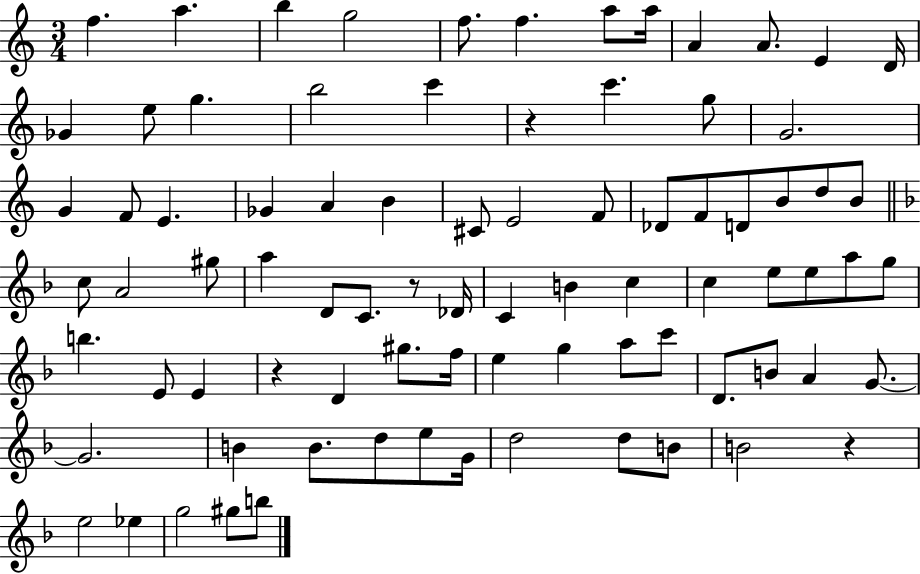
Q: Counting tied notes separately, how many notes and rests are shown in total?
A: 83